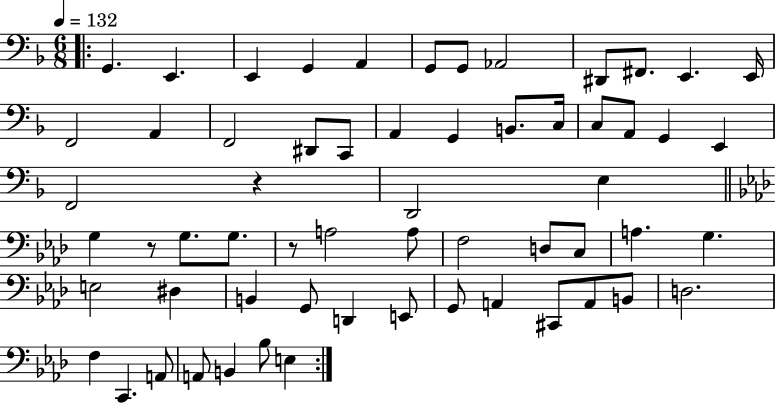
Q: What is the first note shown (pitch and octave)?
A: G2